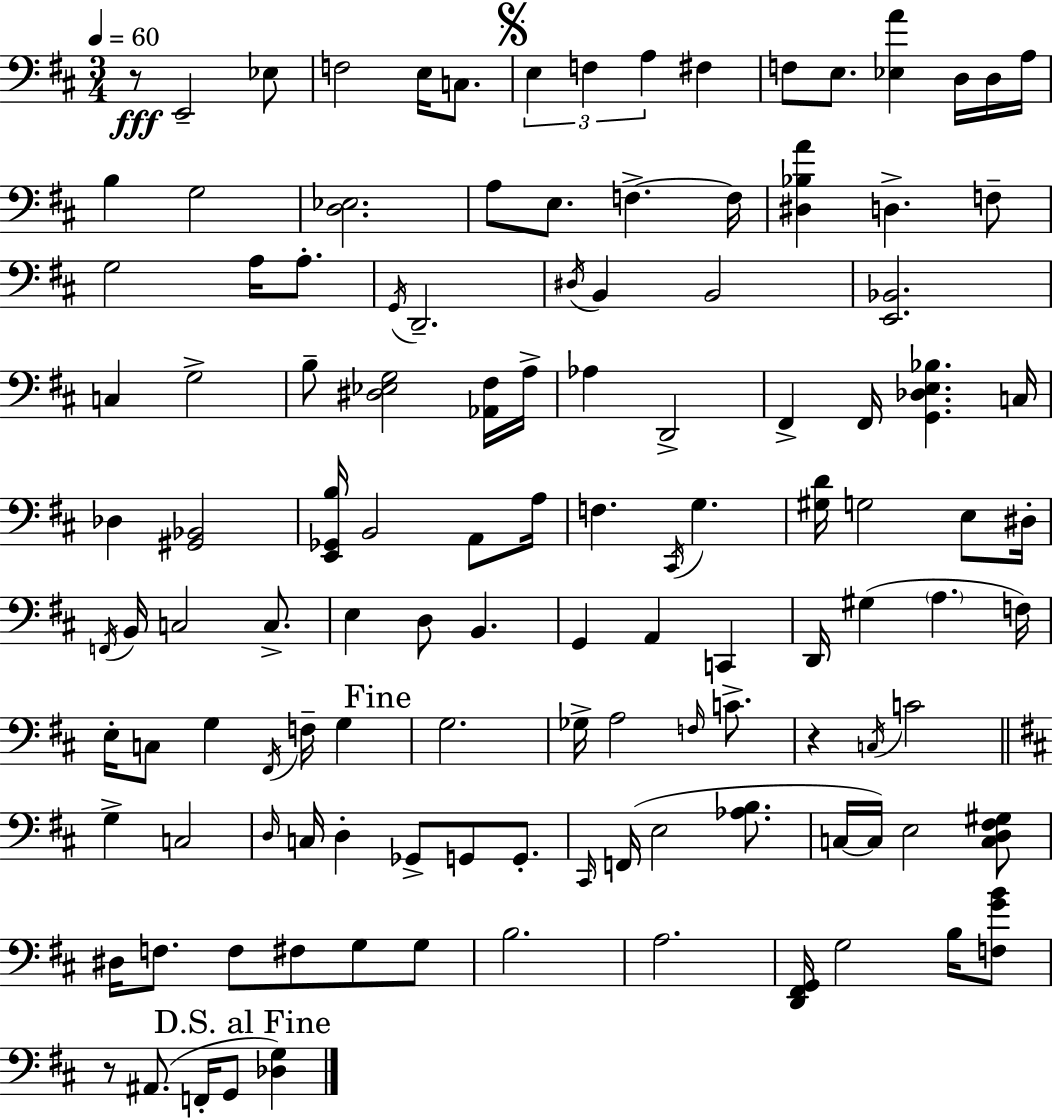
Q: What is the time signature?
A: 3/4